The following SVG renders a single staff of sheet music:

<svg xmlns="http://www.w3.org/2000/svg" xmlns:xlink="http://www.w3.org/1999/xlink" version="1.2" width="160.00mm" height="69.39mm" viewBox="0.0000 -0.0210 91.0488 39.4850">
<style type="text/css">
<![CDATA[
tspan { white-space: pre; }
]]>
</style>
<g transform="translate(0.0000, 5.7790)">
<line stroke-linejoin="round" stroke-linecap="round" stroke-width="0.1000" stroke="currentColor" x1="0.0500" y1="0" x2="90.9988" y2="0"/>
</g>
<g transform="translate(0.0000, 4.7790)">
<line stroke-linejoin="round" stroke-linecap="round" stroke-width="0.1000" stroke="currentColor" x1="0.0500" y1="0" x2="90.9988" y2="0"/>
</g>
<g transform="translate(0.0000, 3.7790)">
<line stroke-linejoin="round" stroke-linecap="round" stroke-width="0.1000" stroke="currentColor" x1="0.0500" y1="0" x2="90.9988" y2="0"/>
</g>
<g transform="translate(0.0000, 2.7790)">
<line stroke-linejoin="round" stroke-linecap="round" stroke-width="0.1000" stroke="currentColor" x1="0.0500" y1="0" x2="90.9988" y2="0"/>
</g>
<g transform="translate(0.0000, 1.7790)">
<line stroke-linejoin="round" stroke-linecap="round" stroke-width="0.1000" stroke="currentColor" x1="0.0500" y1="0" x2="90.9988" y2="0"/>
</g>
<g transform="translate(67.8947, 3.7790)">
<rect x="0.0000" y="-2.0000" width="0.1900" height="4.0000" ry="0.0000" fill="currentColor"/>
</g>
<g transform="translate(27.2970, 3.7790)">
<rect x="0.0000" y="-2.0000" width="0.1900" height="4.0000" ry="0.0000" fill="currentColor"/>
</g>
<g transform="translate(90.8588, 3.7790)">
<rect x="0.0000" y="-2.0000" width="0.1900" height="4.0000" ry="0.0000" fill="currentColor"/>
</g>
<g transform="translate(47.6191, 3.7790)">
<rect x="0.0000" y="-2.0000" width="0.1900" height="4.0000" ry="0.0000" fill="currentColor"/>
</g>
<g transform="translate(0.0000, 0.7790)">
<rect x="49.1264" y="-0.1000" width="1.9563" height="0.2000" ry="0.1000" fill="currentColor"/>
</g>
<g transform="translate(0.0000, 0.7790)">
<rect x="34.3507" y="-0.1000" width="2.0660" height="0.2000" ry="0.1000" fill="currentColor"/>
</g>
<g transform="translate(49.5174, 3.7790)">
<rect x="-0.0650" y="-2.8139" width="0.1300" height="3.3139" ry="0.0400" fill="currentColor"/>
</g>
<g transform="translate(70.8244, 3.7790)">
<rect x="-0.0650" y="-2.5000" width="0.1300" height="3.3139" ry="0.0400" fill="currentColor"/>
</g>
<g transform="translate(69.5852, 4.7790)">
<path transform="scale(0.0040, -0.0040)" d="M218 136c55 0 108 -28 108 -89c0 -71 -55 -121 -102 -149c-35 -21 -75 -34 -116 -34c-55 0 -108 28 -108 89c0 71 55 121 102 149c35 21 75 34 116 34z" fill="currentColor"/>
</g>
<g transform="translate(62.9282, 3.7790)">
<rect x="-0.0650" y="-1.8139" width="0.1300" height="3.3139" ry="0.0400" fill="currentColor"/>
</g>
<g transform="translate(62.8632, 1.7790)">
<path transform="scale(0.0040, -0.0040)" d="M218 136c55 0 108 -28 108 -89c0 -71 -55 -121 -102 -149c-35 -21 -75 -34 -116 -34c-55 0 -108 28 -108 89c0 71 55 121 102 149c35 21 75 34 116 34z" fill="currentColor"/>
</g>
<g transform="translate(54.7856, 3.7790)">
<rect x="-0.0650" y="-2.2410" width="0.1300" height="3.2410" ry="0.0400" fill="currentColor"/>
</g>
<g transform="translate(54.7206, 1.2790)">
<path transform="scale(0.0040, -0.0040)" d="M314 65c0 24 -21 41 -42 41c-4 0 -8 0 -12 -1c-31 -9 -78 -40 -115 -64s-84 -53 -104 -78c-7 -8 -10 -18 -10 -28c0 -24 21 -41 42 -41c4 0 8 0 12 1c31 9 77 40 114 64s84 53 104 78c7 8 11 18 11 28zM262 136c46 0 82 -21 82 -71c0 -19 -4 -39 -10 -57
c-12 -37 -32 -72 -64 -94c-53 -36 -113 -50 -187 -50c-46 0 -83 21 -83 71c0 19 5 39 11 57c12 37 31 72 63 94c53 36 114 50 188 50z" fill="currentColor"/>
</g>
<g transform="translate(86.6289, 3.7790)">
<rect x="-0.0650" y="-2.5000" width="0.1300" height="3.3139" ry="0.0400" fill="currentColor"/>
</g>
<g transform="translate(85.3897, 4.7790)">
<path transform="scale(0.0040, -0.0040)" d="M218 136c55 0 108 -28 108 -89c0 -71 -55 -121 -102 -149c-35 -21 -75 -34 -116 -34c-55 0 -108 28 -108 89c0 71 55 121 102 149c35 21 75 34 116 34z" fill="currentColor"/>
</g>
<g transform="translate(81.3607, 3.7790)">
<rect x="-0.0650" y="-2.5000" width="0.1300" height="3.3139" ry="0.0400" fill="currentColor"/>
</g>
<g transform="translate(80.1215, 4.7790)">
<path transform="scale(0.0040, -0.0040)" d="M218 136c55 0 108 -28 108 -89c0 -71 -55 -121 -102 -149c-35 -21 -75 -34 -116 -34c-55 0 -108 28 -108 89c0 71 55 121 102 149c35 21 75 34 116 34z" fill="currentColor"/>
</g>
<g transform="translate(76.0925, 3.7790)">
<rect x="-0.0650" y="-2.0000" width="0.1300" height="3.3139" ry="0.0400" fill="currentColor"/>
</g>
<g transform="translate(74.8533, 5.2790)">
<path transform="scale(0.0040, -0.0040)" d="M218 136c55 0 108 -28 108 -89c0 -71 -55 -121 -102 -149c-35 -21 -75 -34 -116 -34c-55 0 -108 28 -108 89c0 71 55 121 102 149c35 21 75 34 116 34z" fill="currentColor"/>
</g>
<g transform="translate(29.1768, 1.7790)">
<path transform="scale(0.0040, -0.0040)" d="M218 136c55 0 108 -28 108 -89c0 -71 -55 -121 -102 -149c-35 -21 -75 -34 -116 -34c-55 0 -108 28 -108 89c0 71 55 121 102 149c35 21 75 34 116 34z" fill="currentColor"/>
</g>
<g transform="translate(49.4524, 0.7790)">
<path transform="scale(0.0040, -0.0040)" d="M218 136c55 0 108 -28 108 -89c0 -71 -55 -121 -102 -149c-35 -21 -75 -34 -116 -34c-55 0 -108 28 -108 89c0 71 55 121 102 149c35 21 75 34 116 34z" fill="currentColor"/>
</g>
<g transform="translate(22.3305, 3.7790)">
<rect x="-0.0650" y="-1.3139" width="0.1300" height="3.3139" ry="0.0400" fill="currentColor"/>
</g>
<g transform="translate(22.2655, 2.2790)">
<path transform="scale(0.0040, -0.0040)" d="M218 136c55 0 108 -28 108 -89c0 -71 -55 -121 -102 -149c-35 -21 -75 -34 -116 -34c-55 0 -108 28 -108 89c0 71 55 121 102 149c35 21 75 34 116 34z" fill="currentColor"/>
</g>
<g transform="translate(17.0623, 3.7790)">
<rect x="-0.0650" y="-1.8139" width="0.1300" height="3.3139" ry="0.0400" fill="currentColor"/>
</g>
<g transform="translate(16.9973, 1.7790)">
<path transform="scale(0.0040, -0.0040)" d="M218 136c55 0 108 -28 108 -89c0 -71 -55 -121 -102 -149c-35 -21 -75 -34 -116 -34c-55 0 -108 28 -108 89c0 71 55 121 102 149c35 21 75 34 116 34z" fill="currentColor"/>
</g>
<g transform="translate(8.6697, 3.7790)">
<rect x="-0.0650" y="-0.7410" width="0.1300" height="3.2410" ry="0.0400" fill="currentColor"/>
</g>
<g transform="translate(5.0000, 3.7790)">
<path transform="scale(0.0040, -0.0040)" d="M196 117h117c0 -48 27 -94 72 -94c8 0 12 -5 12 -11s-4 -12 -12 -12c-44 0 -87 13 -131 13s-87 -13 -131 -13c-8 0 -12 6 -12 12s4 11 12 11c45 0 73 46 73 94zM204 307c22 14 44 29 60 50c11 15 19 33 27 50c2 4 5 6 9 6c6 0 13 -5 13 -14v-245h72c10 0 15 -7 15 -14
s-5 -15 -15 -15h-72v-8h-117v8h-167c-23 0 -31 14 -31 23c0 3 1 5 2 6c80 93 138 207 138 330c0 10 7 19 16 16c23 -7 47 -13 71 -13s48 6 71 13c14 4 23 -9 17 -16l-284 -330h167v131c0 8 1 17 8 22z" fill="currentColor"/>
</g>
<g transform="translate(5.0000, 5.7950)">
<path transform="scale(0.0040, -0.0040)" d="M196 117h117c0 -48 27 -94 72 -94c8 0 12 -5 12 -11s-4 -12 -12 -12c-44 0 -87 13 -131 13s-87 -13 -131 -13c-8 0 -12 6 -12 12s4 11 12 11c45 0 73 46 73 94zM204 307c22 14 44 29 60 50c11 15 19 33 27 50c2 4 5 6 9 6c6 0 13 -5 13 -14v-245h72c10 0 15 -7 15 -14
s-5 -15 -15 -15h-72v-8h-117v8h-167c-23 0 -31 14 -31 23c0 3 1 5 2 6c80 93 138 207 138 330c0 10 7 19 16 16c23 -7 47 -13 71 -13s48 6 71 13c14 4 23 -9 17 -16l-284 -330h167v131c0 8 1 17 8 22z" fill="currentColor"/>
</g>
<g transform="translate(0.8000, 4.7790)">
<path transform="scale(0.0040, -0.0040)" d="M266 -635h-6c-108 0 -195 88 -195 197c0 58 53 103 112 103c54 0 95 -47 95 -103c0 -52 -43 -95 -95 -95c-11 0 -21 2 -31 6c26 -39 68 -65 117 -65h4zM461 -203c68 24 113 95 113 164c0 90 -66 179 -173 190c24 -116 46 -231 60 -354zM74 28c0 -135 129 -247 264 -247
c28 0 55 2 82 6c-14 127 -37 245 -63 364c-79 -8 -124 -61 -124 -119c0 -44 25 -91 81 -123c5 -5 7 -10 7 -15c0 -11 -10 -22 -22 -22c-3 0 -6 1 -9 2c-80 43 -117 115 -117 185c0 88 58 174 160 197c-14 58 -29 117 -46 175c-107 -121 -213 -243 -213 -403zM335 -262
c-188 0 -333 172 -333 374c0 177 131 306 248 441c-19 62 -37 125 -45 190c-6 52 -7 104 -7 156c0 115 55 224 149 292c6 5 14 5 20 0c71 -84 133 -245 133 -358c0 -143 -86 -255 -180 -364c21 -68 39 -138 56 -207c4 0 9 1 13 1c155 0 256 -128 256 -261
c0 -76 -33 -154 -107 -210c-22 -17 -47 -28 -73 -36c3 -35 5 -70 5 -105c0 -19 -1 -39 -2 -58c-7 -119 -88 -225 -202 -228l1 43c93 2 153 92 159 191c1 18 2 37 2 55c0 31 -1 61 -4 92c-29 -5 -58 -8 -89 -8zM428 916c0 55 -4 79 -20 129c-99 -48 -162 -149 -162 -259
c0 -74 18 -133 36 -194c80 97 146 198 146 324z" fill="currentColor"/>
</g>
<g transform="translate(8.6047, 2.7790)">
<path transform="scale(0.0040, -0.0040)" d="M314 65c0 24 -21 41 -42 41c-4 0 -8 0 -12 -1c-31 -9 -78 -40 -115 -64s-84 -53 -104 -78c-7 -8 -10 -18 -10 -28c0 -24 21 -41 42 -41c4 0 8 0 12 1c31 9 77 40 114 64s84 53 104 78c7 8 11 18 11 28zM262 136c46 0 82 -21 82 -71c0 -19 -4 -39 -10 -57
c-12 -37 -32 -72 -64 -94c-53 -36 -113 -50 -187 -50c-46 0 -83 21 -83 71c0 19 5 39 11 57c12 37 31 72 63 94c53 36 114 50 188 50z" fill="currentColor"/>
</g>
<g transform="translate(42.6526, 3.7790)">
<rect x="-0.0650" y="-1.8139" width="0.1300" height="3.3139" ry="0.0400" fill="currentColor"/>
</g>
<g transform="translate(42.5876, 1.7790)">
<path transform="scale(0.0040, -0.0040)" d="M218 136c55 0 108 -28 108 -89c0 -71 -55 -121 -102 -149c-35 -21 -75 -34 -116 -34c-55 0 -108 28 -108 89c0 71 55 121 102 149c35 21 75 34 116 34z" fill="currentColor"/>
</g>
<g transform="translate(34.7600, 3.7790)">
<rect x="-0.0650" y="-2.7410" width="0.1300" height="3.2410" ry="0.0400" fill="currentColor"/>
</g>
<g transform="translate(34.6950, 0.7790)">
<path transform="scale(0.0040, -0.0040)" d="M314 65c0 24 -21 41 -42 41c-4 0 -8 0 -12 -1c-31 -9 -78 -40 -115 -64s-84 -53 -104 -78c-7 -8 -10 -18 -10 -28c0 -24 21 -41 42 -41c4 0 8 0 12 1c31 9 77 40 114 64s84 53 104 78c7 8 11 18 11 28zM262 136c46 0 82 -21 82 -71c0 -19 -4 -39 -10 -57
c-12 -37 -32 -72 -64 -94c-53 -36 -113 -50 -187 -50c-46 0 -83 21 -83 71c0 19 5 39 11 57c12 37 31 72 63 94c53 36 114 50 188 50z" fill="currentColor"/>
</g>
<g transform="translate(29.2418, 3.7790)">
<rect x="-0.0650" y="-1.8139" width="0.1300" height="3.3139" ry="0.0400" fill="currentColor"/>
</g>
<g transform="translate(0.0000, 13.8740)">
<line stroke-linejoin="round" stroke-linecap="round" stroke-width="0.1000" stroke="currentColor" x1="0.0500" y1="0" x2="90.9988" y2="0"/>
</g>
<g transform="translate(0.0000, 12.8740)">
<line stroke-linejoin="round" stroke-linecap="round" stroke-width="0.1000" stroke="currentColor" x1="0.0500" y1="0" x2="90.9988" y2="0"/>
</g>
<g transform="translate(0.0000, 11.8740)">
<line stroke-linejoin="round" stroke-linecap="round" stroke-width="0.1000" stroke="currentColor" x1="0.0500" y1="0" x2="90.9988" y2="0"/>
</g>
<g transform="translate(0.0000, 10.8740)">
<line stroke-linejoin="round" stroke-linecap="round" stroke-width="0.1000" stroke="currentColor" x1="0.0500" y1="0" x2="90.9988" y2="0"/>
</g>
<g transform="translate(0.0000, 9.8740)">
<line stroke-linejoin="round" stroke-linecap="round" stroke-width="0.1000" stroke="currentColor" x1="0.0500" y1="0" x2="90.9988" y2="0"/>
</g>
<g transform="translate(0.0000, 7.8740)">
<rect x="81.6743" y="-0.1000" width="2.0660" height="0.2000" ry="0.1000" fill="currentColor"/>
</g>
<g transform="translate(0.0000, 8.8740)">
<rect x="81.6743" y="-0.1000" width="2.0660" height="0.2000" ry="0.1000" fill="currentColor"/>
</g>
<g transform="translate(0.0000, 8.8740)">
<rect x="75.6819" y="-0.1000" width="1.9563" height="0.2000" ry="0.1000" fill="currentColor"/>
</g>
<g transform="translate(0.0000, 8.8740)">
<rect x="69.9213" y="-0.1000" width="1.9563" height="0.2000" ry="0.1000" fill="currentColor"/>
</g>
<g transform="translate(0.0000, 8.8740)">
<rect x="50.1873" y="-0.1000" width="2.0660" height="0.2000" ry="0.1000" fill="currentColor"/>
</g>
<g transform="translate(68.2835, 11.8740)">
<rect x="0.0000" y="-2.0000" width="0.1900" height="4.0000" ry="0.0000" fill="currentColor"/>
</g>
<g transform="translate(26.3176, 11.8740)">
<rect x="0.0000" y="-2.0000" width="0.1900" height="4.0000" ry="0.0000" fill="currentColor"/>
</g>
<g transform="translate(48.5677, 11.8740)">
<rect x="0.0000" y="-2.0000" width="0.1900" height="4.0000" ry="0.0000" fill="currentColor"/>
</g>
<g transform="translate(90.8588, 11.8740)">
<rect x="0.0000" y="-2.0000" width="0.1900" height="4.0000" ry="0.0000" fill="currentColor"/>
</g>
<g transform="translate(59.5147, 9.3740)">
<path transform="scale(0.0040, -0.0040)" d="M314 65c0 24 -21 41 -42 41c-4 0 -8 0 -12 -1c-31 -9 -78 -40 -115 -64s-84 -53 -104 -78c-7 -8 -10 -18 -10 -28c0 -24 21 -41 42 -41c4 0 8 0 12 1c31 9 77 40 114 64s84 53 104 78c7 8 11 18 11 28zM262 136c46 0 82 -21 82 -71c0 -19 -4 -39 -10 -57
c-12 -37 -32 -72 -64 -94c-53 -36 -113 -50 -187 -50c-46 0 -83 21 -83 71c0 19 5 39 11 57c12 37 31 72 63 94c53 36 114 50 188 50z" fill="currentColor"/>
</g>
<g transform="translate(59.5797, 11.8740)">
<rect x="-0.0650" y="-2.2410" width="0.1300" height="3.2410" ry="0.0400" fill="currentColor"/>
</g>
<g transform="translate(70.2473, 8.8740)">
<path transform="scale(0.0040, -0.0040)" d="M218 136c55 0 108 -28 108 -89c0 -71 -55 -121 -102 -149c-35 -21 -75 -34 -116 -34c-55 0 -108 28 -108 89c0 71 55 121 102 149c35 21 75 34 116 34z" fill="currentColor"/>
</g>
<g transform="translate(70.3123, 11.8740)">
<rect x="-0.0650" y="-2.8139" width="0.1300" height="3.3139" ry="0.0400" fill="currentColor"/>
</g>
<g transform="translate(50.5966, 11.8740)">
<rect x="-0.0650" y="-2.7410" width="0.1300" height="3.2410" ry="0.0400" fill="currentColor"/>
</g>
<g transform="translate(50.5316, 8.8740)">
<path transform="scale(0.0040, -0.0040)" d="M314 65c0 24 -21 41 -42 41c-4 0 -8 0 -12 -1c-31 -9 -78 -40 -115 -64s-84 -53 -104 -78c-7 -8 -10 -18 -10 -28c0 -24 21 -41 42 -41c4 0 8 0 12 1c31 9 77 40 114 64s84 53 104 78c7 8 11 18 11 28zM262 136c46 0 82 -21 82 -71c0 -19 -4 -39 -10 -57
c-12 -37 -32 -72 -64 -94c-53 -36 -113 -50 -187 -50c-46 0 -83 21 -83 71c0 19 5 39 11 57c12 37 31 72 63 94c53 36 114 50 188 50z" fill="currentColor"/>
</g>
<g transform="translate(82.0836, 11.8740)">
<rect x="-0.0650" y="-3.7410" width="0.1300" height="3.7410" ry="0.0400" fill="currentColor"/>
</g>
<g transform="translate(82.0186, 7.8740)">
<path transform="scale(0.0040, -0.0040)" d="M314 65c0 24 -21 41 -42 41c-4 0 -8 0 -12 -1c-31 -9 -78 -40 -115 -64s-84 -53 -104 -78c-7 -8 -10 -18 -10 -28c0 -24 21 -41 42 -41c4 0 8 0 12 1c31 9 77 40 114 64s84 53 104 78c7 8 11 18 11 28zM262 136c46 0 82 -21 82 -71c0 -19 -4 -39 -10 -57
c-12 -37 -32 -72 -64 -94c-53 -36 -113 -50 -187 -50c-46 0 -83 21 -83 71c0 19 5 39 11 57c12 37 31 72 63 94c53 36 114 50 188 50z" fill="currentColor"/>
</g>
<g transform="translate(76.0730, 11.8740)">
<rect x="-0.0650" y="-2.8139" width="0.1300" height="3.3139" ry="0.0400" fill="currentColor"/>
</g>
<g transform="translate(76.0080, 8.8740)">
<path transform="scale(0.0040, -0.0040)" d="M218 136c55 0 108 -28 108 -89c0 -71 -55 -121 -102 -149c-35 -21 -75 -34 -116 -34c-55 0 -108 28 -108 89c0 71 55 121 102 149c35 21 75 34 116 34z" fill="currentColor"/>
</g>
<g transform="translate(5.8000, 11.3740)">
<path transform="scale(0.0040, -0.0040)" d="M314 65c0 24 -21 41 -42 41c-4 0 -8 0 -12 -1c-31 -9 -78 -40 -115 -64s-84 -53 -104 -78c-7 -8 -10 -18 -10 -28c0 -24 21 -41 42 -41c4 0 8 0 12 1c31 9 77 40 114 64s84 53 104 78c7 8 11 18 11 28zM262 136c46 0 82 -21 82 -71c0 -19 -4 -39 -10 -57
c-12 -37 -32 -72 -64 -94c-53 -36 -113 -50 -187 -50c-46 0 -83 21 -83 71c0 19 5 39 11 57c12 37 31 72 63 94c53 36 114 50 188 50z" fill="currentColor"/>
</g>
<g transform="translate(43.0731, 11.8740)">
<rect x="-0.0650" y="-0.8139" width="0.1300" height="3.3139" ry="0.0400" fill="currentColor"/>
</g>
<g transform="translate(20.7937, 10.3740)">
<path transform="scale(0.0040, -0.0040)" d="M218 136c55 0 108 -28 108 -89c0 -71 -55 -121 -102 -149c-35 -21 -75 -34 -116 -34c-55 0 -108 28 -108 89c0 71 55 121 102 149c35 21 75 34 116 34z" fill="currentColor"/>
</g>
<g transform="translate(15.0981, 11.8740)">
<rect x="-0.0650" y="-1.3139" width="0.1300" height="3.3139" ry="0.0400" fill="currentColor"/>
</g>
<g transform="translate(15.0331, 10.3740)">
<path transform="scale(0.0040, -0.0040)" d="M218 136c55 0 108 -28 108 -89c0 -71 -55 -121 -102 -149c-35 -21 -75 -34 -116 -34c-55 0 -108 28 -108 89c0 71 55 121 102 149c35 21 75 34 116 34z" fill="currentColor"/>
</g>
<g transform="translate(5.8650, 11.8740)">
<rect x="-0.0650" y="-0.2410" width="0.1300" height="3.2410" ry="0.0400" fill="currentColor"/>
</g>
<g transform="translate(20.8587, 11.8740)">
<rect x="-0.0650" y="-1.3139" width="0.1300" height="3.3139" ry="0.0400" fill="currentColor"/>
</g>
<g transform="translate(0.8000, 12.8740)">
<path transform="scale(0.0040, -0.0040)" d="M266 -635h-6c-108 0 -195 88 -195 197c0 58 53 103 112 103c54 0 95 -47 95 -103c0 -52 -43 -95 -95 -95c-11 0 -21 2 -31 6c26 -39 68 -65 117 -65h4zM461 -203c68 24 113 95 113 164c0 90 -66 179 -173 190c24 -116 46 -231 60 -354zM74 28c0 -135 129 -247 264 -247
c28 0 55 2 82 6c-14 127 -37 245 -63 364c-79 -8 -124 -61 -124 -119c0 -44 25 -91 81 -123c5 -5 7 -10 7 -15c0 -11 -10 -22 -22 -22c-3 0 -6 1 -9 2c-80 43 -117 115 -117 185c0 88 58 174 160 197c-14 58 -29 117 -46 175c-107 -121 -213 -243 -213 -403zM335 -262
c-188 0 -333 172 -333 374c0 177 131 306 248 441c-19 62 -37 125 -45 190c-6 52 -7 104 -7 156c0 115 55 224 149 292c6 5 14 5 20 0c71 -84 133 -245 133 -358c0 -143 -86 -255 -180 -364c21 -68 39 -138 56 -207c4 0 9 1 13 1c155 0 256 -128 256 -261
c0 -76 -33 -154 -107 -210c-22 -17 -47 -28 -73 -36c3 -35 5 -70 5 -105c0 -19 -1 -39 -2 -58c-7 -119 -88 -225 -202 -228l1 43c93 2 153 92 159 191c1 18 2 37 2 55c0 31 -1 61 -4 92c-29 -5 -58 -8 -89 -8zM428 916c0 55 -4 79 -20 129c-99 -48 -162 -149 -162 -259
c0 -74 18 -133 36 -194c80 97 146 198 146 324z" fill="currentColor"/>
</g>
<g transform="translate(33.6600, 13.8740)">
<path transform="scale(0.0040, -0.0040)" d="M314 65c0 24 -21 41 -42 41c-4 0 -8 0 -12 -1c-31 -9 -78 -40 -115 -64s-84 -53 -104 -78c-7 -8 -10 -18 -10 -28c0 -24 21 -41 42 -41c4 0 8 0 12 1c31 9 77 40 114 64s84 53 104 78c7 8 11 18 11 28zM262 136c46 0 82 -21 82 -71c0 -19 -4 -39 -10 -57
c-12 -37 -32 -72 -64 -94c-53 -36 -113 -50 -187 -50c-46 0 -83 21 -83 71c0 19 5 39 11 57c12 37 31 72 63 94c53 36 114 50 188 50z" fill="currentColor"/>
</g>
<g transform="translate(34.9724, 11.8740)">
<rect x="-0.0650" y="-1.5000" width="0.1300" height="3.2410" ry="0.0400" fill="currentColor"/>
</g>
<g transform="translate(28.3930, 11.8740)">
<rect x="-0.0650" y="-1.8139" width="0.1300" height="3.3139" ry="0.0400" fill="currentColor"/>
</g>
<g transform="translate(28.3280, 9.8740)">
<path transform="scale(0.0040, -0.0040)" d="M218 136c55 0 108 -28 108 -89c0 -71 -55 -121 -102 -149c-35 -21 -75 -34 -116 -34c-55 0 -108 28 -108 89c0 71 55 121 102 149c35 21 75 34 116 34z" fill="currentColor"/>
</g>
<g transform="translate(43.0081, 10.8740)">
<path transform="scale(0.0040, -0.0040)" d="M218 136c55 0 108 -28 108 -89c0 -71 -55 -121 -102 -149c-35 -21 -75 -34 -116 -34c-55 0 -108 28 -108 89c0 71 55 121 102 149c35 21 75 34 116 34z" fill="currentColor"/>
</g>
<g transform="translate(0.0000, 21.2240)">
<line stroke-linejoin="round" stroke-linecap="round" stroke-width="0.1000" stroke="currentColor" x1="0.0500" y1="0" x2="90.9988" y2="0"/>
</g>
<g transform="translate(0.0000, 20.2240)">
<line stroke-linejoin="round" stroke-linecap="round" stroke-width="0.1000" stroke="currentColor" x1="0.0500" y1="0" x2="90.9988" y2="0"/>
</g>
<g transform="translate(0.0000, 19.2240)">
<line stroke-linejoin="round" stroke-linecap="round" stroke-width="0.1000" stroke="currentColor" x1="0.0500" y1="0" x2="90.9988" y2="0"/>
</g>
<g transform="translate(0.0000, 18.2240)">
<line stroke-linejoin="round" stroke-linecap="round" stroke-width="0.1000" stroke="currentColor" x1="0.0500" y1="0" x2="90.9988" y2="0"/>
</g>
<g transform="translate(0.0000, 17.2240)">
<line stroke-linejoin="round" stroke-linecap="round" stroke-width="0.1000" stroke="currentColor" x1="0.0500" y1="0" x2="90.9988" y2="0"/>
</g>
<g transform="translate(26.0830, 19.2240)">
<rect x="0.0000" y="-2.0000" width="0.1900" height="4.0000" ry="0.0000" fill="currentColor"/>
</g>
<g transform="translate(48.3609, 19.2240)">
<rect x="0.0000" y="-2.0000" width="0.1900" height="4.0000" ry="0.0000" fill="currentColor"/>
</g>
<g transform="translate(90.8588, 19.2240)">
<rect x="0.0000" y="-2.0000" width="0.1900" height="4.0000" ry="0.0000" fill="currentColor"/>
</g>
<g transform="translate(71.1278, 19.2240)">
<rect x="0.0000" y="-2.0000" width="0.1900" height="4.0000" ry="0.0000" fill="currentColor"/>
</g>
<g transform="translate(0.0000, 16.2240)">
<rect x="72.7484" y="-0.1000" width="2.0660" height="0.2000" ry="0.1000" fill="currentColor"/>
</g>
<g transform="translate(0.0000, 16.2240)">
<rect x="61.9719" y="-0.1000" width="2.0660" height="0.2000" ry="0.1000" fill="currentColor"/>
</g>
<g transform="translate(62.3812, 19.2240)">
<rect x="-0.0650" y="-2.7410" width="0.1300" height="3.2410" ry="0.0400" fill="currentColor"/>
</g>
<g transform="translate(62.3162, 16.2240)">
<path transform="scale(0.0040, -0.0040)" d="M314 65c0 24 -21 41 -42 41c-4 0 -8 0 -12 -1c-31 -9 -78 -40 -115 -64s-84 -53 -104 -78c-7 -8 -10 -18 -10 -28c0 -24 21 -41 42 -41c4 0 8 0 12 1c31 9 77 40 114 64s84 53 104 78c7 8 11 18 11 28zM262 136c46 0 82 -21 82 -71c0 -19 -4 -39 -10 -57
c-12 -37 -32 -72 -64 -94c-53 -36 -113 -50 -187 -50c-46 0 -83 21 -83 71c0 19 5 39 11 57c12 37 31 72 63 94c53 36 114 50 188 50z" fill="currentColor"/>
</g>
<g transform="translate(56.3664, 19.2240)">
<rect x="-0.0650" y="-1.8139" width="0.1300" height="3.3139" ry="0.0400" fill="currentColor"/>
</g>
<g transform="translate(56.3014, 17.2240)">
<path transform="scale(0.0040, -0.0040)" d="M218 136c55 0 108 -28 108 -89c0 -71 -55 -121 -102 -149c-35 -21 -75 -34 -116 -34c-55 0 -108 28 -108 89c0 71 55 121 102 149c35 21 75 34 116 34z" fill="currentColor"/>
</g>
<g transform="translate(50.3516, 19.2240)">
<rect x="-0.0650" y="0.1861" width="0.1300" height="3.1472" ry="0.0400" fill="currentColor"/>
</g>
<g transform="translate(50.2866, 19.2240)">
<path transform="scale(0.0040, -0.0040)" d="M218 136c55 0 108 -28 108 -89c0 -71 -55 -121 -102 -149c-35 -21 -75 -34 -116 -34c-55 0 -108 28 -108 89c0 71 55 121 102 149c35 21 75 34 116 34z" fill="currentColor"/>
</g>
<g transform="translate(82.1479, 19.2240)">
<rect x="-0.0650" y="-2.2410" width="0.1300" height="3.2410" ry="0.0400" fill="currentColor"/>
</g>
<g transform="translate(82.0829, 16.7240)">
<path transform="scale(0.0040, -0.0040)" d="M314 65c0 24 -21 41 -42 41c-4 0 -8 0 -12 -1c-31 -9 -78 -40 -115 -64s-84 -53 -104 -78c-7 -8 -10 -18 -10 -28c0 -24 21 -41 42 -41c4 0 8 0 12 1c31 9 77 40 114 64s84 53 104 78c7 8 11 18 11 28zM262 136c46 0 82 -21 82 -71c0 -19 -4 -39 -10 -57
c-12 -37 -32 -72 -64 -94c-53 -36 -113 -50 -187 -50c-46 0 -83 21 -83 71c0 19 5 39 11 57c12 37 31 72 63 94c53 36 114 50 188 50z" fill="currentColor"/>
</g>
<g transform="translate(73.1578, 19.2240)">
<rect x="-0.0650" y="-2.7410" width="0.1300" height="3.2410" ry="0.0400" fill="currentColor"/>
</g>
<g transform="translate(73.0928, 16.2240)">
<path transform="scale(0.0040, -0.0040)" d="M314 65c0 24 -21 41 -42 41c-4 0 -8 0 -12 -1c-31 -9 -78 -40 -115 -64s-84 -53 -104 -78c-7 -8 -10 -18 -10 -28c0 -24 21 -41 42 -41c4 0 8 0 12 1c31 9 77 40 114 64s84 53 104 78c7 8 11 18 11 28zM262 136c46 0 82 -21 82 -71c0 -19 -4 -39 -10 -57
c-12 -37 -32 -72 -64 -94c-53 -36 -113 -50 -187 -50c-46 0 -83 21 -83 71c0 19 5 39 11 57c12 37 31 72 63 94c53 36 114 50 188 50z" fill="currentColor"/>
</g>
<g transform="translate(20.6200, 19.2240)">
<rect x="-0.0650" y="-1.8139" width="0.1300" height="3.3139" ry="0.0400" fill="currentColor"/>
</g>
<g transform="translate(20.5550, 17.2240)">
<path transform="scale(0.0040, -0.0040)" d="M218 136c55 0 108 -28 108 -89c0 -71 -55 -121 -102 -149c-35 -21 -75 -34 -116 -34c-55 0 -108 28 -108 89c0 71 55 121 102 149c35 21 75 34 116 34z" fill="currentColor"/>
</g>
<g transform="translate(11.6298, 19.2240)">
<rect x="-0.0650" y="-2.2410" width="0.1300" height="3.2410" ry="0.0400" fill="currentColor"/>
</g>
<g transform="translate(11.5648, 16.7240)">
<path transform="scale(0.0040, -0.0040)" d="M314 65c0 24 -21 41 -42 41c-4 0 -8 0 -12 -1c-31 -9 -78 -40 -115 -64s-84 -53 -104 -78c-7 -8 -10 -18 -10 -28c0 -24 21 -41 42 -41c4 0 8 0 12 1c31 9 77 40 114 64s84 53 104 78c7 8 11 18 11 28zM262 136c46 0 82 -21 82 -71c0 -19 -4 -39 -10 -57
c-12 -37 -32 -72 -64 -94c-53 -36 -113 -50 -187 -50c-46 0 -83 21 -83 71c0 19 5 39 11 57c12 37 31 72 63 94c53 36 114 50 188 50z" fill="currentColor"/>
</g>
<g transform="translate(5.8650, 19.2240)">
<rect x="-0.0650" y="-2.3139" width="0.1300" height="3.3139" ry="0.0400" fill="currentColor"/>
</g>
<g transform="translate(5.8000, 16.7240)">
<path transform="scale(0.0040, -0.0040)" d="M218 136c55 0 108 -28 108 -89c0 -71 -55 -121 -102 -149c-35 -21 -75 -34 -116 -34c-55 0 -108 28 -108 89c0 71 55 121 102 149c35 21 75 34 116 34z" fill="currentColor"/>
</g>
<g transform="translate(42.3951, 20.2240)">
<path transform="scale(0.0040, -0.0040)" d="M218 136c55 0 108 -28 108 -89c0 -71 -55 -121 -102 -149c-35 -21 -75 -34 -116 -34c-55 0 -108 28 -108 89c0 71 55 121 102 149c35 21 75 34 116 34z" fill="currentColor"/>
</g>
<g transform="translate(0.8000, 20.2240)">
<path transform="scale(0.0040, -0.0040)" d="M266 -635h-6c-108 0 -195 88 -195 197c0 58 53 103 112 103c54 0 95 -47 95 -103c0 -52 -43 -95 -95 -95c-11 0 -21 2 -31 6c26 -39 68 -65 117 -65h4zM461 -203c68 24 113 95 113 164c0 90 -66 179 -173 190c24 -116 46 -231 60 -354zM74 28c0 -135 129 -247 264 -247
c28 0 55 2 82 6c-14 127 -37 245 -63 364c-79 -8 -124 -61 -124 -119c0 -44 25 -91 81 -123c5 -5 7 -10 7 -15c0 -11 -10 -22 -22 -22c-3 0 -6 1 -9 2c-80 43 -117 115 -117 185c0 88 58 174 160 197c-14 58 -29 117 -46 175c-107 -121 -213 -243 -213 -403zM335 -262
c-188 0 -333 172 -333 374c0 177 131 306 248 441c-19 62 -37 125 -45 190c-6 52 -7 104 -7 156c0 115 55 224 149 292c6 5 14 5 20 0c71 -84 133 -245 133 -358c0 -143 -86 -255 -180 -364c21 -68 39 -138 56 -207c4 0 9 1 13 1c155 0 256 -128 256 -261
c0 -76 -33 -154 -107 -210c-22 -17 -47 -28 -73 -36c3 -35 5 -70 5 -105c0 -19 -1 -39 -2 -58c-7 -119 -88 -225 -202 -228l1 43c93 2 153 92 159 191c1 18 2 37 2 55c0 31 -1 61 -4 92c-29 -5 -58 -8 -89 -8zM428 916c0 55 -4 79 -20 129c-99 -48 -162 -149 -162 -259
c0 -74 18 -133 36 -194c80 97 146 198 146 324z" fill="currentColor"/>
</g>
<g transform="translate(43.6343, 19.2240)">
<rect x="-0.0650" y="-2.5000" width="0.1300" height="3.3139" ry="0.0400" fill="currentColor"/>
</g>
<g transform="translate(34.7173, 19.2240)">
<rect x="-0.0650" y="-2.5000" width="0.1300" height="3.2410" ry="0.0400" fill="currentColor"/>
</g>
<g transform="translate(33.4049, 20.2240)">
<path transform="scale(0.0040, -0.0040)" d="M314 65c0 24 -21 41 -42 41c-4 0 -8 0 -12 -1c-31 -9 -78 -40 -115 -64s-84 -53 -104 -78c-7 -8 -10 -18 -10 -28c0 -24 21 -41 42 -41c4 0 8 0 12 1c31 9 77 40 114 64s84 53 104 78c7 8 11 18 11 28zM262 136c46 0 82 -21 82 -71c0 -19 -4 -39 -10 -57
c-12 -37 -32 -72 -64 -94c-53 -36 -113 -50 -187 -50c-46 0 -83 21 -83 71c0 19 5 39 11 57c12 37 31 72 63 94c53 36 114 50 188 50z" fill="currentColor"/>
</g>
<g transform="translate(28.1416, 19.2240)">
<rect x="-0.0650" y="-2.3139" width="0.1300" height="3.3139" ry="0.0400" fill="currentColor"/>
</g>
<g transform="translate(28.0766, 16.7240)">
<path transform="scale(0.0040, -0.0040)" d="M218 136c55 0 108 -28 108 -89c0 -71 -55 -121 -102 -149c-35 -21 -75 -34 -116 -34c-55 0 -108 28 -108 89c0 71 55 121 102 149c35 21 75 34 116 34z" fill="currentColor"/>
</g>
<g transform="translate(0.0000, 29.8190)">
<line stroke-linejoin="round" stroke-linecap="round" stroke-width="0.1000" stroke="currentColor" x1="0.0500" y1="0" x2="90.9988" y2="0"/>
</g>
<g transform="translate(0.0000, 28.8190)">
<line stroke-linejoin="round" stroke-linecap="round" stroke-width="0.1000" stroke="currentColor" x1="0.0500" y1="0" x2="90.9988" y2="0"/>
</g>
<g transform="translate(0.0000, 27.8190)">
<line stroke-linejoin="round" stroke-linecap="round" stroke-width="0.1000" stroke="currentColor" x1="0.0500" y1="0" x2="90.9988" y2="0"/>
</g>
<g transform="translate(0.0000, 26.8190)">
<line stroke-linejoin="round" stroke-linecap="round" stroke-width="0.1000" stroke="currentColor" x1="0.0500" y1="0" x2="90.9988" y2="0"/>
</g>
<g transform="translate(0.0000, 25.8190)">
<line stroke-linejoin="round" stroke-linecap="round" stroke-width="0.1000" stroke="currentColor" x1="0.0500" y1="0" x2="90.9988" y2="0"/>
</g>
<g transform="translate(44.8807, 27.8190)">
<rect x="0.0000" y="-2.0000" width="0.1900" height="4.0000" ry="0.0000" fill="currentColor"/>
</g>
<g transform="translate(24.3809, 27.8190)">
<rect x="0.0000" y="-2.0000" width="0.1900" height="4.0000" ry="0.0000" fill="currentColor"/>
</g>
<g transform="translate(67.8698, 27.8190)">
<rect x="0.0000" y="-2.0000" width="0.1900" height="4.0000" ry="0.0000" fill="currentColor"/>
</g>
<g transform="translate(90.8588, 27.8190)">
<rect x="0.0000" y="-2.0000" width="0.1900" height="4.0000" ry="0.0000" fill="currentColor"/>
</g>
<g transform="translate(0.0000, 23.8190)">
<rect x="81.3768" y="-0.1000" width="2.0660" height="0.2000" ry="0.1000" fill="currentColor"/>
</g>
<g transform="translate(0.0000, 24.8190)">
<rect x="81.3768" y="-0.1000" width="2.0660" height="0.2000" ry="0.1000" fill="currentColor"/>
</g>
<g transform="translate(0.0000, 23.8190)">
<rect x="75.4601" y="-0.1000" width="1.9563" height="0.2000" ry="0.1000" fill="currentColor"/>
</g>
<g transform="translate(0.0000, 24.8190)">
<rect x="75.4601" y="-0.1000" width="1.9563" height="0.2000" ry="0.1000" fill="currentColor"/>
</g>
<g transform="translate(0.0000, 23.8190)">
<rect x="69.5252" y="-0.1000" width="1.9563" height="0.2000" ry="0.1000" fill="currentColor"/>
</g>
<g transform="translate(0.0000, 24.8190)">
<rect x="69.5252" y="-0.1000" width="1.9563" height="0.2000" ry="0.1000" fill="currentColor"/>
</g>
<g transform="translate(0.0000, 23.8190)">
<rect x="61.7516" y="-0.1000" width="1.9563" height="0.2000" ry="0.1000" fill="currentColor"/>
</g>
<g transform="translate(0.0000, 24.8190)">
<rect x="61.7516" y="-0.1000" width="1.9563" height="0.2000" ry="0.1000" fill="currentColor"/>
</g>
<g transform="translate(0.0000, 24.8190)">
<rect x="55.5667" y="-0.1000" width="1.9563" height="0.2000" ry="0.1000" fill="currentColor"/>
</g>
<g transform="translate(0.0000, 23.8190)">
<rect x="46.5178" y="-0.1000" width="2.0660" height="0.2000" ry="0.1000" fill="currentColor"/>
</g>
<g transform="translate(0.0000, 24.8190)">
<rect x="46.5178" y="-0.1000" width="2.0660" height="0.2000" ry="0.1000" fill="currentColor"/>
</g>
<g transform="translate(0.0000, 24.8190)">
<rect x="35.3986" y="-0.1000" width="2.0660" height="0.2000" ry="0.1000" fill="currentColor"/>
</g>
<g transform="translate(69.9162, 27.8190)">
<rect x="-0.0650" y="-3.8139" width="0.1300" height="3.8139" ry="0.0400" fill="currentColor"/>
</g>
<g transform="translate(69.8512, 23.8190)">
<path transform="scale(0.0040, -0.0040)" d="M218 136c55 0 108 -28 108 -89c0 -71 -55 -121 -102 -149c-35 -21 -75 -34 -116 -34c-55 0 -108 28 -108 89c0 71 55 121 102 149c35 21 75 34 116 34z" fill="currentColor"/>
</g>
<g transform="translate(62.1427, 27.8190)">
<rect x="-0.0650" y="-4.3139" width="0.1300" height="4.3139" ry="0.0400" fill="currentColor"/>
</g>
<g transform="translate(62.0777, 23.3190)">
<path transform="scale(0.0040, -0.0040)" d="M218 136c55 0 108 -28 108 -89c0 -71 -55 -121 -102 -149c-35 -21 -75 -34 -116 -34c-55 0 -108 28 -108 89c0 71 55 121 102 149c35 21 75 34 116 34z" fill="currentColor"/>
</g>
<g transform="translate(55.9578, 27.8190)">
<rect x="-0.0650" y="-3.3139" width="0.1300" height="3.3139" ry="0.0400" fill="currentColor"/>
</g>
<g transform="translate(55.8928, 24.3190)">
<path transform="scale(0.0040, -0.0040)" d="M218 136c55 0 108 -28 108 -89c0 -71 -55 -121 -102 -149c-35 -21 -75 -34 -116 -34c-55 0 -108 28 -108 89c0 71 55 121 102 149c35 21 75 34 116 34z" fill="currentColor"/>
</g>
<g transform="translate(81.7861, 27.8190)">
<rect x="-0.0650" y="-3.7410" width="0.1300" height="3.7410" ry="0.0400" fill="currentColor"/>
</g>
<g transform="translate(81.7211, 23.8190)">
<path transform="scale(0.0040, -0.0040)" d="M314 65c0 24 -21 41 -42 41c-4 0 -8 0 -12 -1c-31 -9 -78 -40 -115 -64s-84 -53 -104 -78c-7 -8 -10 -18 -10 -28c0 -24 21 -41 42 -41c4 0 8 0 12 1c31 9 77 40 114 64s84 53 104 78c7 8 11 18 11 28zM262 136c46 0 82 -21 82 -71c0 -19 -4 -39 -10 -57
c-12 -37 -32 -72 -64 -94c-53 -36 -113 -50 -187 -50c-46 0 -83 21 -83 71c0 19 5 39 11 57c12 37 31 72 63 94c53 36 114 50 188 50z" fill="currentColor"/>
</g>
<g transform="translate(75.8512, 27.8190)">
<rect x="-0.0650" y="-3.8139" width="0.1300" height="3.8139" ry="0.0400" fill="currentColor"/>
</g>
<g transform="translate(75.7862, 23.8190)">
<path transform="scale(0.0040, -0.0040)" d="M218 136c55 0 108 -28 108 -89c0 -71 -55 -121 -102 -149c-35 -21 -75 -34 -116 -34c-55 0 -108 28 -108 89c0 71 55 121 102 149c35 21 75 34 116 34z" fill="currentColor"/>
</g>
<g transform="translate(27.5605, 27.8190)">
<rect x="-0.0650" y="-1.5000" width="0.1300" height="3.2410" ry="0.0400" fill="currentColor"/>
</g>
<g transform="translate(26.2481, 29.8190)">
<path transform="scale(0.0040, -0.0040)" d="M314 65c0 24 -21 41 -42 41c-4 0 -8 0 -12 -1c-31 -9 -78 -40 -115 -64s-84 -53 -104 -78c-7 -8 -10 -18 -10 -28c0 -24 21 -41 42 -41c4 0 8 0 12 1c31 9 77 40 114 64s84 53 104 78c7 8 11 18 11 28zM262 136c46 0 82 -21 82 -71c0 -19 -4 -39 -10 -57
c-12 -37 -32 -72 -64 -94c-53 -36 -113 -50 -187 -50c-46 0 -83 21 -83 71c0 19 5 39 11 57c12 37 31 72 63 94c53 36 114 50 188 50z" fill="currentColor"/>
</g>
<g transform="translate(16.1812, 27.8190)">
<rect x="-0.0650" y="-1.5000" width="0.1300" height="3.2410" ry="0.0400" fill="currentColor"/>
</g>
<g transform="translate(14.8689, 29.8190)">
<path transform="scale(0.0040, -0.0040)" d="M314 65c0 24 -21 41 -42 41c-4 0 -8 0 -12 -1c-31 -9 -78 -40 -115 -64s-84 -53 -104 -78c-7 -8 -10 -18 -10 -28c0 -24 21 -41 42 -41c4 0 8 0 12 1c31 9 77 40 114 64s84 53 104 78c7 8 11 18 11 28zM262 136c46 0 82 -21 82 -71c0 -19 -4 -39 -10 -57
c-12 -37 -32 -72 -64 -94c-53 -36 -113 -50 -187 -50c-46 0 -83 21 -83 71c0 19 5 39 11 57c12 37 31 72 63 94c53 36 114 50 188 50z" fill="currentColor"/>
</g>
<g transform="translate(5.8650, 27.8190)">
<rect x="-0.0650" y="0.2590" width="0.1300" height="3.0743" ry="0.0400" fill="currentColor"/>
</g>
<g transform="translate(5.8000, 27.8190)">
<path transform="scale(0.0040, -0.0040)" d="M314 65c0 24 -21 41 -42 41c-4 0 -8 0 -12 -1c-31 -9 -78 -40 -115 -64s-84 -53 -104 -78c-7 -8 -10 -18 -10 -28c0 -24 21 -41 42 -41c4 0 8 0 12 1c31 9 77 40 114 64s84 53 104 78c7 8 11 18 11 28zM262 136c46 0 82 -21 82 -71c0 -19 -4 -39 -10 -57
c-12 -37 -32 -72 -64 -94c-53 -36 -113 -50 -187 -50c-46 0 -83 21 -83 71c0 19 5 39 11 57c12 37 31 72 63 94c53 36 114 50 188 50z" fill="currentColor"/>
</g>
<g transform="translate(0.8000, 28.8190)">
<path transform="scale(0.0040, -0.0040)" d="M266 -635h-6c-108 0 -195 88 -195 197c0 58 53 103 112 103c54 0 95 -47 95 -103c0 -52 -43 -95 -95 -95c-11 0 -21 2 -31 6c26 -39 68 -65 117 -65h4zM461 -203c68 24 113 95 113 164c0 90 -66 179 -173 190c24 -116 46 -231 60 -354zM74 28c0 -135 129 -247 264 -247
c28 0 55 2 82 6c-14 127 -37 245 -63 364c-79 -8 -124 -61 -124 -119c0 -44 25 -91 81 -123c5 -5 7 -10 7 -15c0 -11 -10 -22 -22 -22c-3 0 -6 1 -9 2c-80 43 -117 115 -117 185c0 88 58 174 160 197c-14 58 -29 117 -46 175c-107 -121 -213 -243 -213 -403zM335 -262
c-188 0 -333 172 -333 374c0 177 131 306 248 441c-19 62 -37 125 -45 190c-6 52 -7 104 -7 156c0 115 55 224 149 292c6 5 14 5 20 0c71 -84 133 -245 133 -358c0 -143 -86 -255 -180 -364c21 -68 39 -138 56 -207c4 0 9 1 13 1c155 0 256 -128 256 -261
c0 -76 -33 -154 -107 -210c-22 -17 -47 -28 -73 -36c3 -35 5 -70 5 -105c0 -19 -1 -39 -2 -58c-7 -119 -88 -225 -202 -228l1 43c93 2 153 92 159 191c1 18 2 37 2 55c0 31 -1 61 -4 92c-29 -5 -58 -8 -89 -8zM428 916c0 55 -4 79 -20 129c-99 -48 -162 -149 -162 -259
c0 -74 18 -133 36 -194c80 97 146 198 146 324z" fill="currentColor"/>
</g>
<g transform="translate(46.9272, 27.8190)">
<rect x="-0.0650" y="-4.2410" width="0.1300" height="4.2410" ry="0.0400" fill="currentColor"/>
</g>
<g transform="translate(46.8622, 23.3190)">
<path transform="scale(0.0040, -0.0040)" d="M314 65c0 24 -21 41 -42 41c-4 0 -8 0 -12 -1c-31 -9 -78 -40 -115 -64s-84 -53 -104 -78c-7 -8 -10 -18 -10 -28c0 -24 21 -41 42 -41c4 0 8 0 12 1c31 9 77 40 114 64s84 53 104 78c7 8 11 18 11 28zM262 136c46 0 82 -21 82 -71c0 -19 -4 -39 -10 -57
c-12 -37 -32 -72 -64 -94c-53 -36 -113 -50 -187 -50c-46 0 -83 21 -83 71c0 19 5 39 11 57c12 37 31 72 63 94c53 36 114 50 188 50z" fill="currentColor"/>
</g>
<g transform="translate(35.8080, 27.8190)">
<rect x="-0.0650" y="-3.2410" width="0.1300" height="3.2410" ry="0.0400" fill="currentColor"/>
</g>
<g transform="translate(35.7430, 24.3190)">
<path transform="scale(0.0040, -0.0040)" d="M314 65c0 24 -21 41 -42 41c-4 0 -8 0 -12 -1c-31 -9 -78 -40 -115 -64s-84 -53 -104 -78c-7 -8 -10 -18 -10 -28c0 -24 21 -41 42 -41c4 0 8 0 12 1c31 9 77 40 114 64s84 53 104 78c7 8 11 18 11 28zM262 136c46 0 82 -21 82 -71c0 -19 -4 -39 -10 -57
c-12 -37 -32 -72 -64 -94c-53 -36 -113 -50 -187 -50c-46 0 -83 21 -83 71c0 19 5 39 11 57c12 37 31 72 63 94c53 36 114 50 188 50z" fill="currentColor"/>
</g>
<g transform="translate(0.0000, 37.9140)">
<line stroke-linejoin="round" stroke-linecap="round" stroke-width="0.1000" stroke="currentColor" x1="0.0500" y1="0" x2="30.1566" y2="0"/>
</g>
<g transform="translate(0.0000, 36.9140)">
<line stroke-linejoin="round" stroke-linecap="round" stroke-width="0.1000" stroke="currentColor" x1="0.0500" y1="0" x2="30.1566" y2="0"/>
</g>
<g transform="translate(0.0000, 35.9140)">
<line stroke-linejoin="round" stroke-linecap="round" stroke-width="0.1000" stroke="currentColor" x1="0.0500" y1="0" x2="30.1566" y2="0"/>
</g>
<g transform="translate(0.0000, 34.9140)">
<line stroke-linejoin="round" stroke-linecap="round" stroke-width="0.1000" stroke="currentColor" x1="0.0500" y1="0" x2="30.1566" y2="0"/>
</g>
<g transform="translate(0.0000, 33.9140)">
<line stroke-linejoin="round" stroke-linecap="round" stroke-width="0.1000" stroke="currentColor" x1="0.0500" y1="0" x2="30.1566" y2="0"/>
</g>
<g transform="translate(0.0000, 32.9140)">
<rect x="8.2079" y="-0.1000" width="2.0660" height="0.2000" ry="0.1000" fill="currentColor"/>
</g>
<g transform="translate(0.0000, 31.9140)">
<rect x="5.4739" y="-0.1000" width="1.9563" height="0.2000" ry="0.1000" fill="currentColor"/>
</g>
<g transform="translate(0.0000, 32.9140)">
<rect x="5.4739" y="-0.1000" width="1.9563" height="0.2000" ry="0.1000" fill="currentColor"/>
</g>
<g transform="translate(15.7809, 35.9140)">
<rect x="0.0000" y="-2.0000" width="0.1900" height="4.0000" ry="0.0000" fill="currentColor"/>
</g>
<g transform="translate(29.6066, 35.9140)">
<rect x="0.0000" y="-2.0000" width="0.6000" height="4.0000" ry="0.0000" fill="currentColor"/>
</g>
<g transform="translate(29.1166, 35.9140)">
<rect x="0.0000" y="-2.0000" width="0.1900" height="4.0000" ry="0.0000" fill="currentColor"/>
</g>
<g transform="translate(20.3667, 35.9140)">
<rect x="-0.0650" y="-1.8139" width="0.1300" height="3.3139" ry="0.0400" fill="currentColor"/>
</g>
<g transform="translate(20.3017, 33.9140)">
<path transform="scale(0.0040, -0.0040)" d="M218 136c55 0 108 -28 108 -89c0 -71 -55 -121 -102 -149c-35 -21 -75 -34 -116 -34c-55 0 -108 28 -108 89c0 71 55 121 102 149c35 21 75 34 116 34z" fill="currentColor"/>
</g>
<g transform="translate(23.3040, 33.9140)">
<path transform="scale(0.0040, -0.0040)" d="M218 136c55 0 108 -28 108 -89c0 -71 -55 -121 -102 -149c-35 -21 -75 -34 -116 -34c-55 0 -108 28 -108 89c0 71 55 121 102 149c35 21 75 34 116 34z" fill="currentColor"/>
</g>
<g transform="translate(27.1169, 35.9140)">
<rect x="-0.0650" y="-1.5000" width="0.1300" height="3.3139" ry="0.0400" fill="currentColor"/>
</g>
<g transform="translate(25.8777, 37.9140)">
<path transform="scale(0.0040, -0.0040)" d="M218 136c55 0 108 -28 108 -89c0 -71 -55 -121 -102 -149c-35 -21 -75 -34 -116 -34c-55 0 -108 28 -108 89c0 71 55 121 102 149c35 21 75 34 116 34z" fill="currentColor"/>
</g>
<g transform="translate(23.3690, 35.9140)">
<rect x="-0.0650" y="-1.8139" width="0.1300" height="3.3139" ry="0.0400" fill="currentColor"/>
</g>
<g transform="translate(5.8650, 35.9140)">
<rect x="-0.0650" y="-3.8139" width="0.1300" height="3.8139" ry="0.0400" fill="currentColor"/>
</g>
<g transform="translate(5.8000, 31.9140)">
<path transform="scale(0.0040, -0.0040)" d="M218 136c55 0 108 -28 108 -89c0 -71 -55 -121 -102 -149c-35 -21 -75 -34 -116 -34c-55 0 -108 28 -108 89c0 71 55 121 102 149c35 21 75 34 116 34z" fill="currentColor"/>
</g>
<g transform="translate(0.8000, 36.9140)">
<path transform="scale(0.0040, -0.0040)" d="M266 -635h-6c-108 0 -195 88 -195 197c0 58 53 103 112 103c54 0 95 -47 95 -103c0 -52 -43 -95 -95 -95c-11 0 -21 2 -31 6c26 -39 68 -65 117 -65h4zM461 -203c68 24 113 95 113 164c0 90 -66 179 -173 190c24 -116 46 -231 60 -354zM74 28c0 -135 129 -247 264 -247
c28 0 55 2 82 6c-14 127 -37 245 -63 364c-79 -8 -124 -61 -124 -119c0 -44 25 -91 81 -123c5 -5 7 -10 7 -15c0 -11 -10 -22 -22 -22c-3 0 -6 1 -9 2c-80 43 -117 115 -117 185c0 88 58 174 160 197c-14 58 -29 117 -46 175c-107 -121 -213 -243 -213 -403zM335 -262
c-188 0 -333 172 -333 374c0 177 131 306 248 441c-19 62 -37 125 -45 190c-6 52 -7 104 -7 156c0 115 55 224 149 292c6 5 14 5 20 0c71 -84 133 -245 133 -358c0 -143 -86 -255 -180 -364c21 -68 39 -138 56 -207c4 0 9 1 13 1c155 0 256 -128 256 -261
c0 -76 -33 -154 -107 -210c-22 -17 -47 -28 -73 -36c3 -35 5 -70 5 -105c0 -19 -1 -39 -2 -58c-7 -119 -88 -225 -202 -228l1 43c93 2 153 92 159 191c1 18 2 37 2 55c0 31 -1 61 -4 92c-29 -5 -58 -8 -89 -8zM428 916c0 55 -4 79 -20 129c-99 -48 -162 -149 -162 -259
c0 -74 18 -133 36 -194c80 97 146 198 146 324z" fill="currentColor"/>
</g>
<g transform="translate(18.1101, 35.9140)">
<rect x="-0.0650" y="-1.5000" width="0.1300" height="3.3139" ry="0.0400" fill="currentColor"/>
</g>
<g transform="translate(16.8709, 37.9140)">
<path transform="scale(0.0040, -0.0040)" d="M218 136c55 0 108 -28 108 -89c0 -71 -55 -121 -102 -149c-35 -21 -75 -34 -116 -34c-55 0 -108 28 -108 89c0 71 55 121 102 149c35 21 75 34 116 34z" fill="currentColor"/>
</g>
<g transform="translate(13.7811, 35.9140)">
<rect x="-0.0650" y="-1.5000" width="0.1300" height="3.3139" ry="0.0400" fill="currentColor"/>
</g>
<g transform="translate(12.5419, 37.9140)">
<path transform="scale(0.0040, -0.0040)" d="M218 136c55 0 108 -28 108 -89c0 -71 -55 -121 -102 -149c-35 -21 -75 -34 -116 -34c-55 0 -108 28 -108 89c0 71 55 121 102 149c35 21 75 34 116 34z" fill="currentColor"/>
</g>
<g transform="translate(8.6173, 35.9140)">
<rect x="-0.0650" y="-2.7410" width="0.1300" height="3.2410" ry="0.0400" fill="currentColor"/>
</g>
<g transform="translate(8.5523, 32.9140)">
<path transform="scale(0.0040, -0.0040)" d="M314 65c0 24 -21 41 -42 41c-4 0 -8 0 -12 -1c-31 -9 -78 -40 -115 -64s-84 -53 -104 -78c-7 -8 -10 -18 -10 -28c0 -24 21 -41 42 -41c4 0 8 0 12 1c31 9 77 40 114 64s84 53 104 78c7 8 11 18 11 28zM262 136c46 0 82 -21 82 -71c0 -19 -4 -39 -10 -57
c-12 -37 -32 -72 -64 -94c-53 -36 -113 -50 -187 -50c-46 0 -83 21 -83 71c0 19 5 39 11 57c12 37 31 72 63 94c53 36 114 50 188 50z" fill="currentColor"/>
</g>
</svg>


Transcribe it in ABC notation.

X:1
T:
M:4/4
L:1/8
K:C
d4 f2 e2 | f2 a4 f2 | a2 g4 f2 | G2 F2 G2 G2 |
c4 e2 e2 | f2 E4 d2 | a4 g4 | a2 a2 c'4 |
g2 g4 f2 | g2 G4 G2 | B2 f2 a4 | a4 g4 |
B4 E4 | E4 b4 | d'4 b2 d'2 | c'2 c'2 c'4 |
c'2 a4 E2 | E2 f2 f2 E2 |]